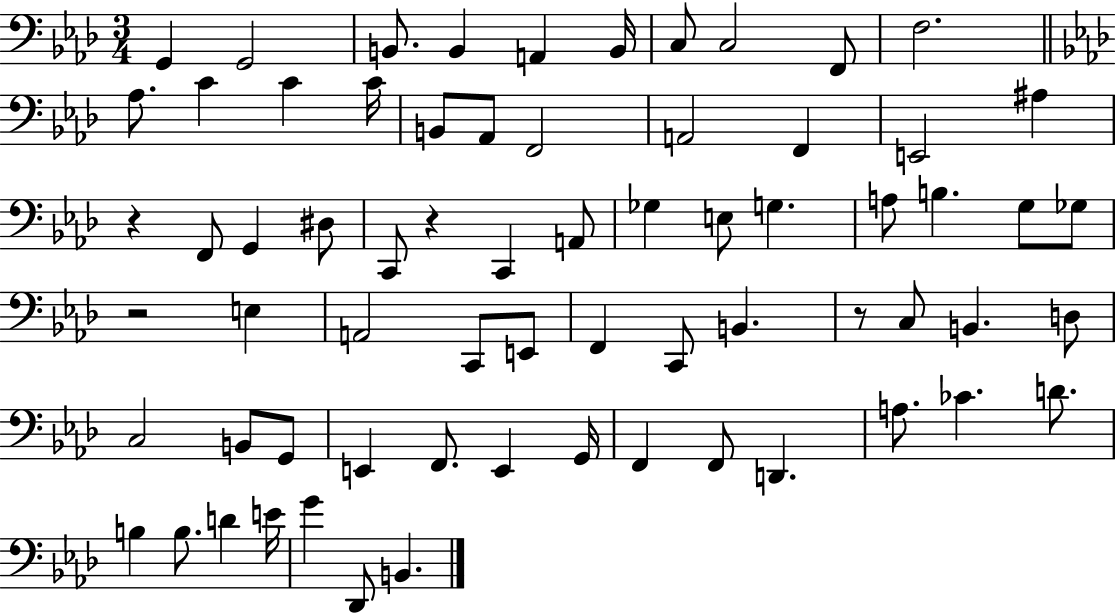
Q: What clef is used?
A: bass